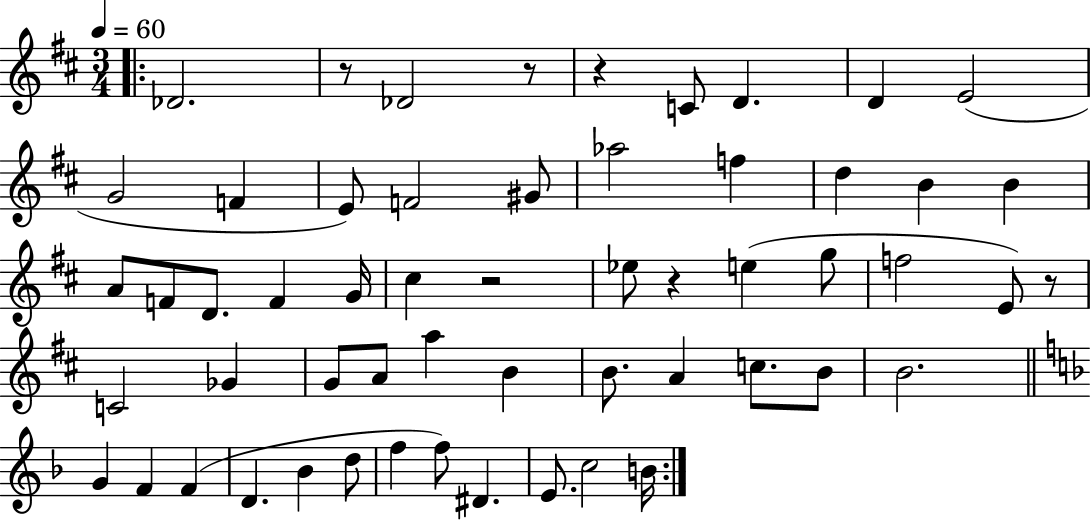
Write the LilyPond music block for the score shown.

{
  \clef treble
  \numericTimeSignature
  \time 3/4
  \key d \major
  \tempo 4 = 60
  \repeat volta 2 { \bar ".|:" des'2. | r8 des'2 r8 | r4 c'8 d'4. | d'4 e'2( | \break g'2 f'4 | e'8) f'2 gis'8 | aes''2 f''4 | d''4 b'4 b'4 | \break a'8 f'8 d'8. f'4 g'16 | cis''4 r2 | ees''8 r4 e''4( g''8 | f''2 e'8) r8 | \break c'2 ges'4 | g'8 a'8 a''4 b'4 | b'8. a'4 c''8. b'8 | b'2. | \break \bar "||" \break \key f \major g'4 f'4 f'4( | d'4. bes'4 d''8 | f''4 f''8) dis'4. | e'8. c''2 b'16 | \break }
}